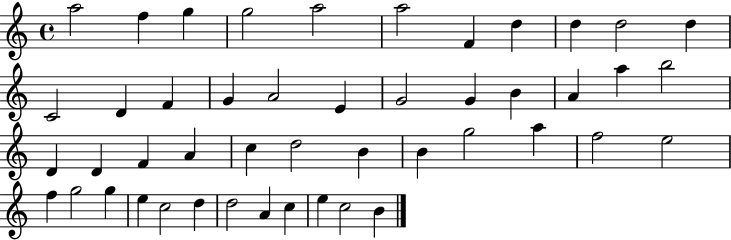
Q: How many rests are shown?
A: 0